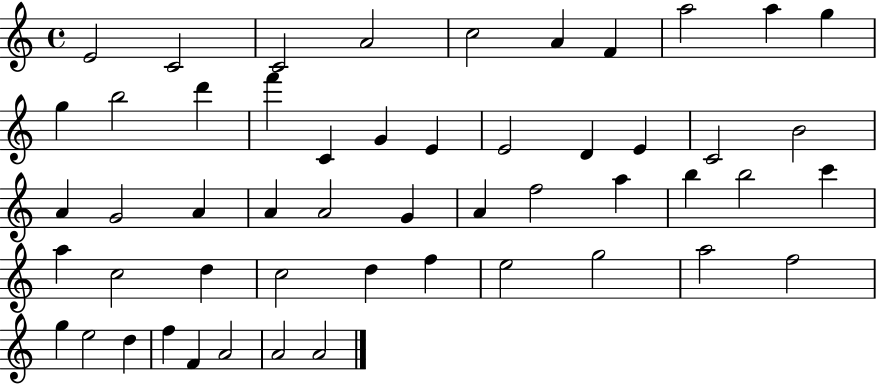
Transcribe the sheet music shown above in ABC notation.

X:1
T:
M:C
L:1/8
K:C
E4 C4 | C4 A4 | c4 A2 F2 | a4 a2 g2 |
g2 b4 d'2 | f'2 C2 G2 E2 | E4 D2 E2 | C4 B4 |
A2 G4 A2 | A2 A4 G2 | A2 f4 a2 | b2 b4 c'2 |
a2 c4 d2 | c4 d2 f2 | e4 g4 | a4 f4 |
g2 e4 d2 | f2 F2 A4 | A4 A4 |]